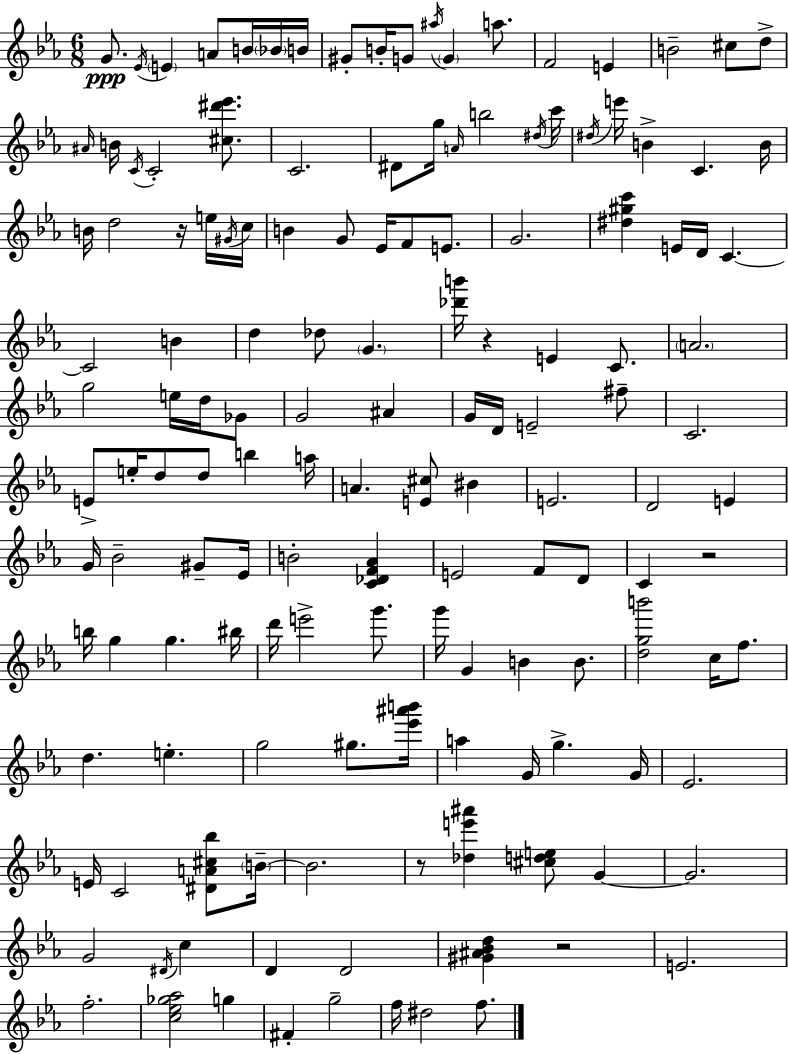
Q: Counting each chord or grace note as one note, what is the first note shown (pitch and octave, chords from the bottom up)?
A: G4